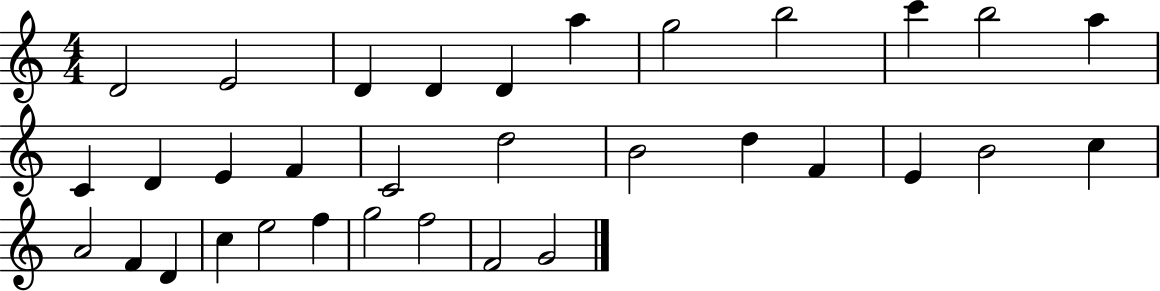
{
  \clef treble
  \numericTimeSignature
  \time 4/4
  \key c \major
  d'2 e'2 | d'4 d'4 d'4 a''4 | g''2 b''2 | c'''4 b''2 a''4 | \break c'4 d'4 e'4 f'4 | c'2 d''2 | b'2 d''4 f'4 | e'4 b'2 c''4 | \break a'2 f'4 d'4 | c''4 e''2 f''4 | g''2 f''2 | f'2 g'2 | \break \bar "|."
}